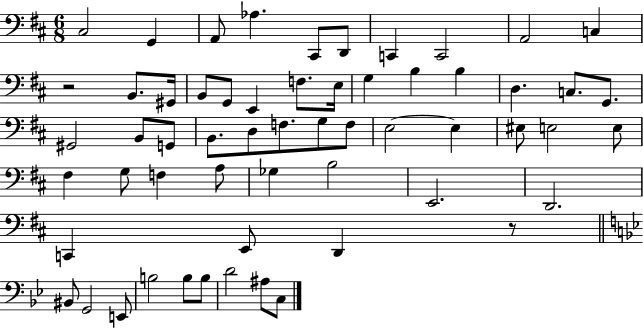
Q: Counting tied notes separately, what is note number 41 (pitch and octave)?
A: Gb3